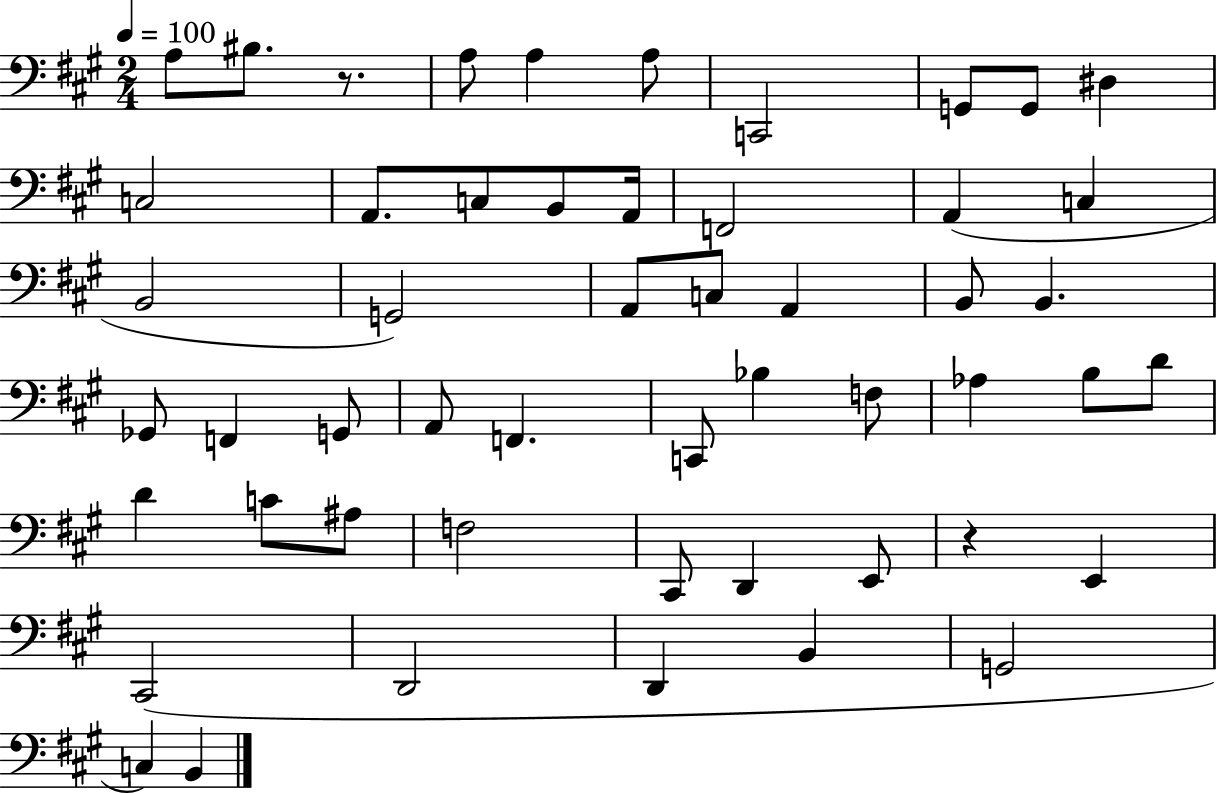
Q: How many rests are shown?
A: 2